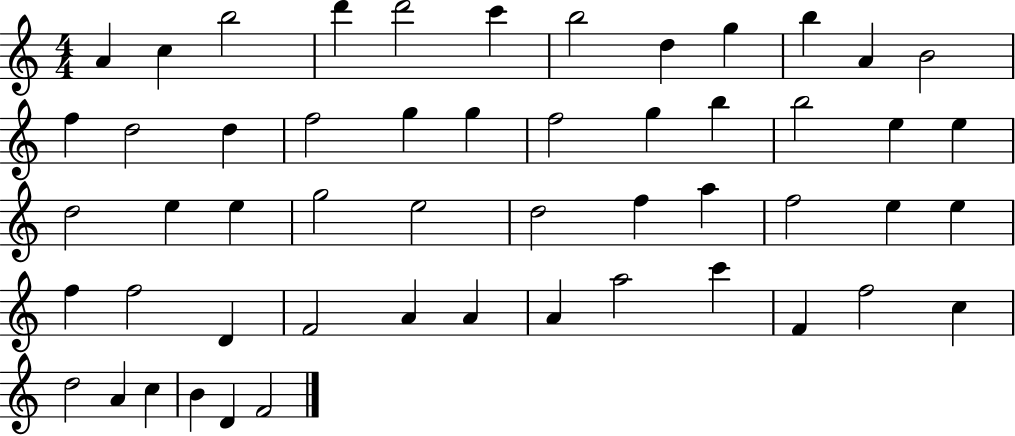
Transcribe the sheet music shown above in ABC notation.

X:1
T:
M:4/4
L:1/8
K:C
A2 c2 b4 | d'2 d'4 c'2 | b4 d2 g2 | b2 A2 B4 |
f2 d4 d2 | f4 g2 g2 | f4 g2 b2 | b4 e2 e2 |
d4 e2 e2 | g4 e4 | d4 f2 a2 | f4 e2 e2 |
f2 f4 D2 | F4 A2 A2 | A2 a4 c'2 | F2 f4 c2 |
d4 A2 c2 | B2 D2 F4 |]